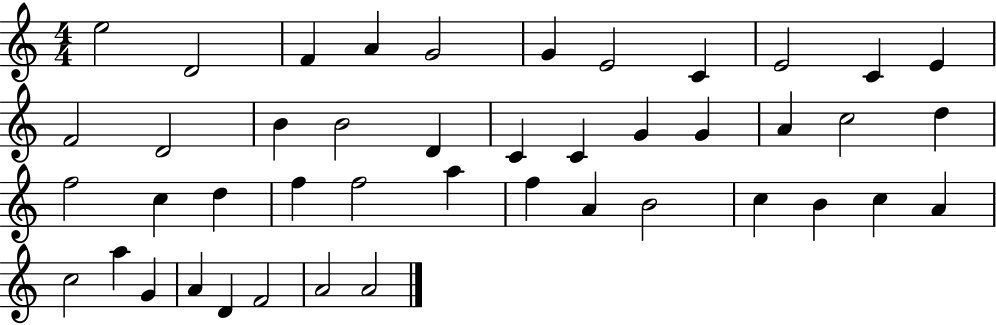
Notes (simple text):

E5/h D4/h F4/q A4/q G4/h G4/q E4/h C4/q E4/h C4/q E4/q F4/h D4/h B4/q B4/h D4/q C4/q C4/q G4/q G4/q A4/q C5/h D5/q F5/h C5/q D5/q F5/q F5/h A5/q F5/q A4/q B4/h C5/q B4/q C5/q A4/q C5/h A5/q G4/q A4/q D4/q F4/h A4/h A4/h